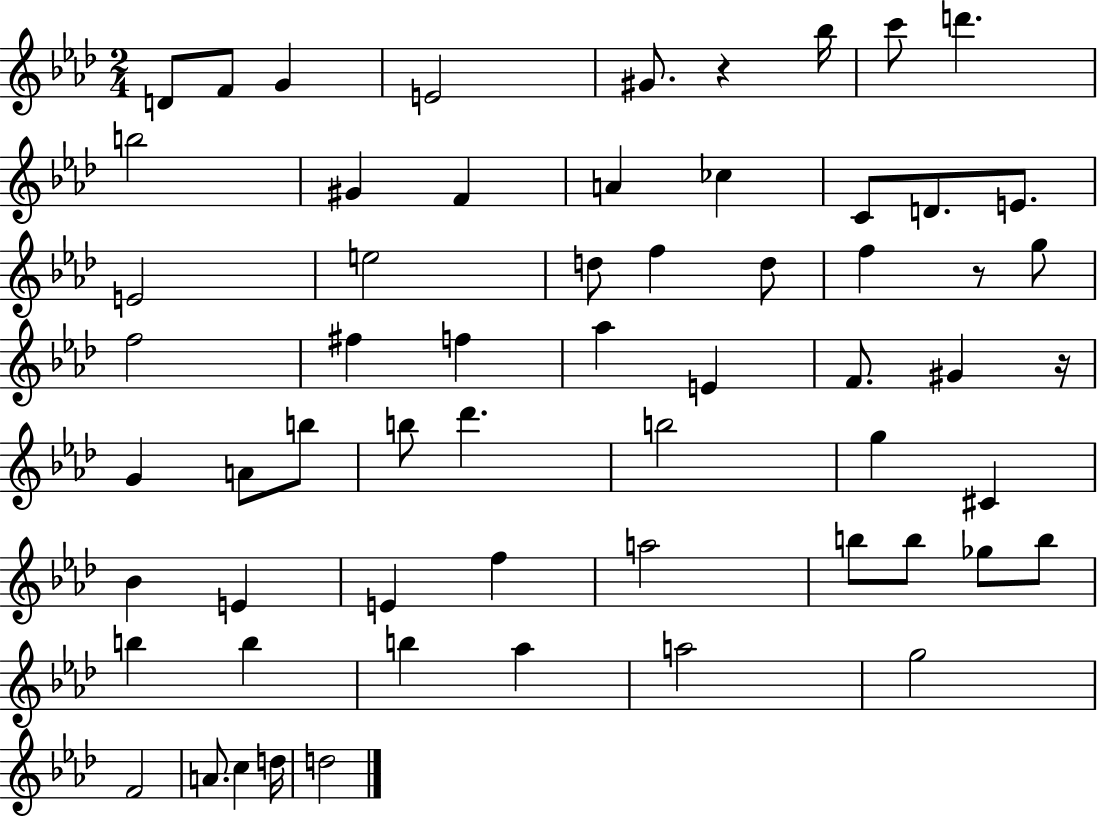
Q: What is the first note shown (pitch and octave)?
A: D4